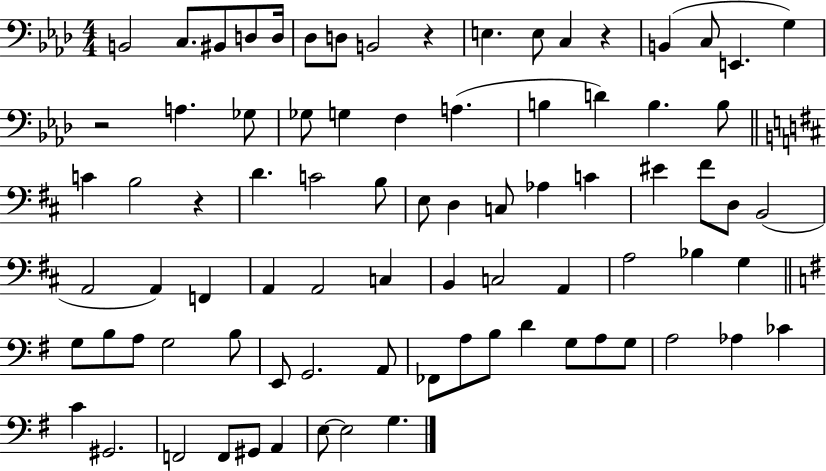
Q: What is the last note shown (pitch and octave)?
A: G3